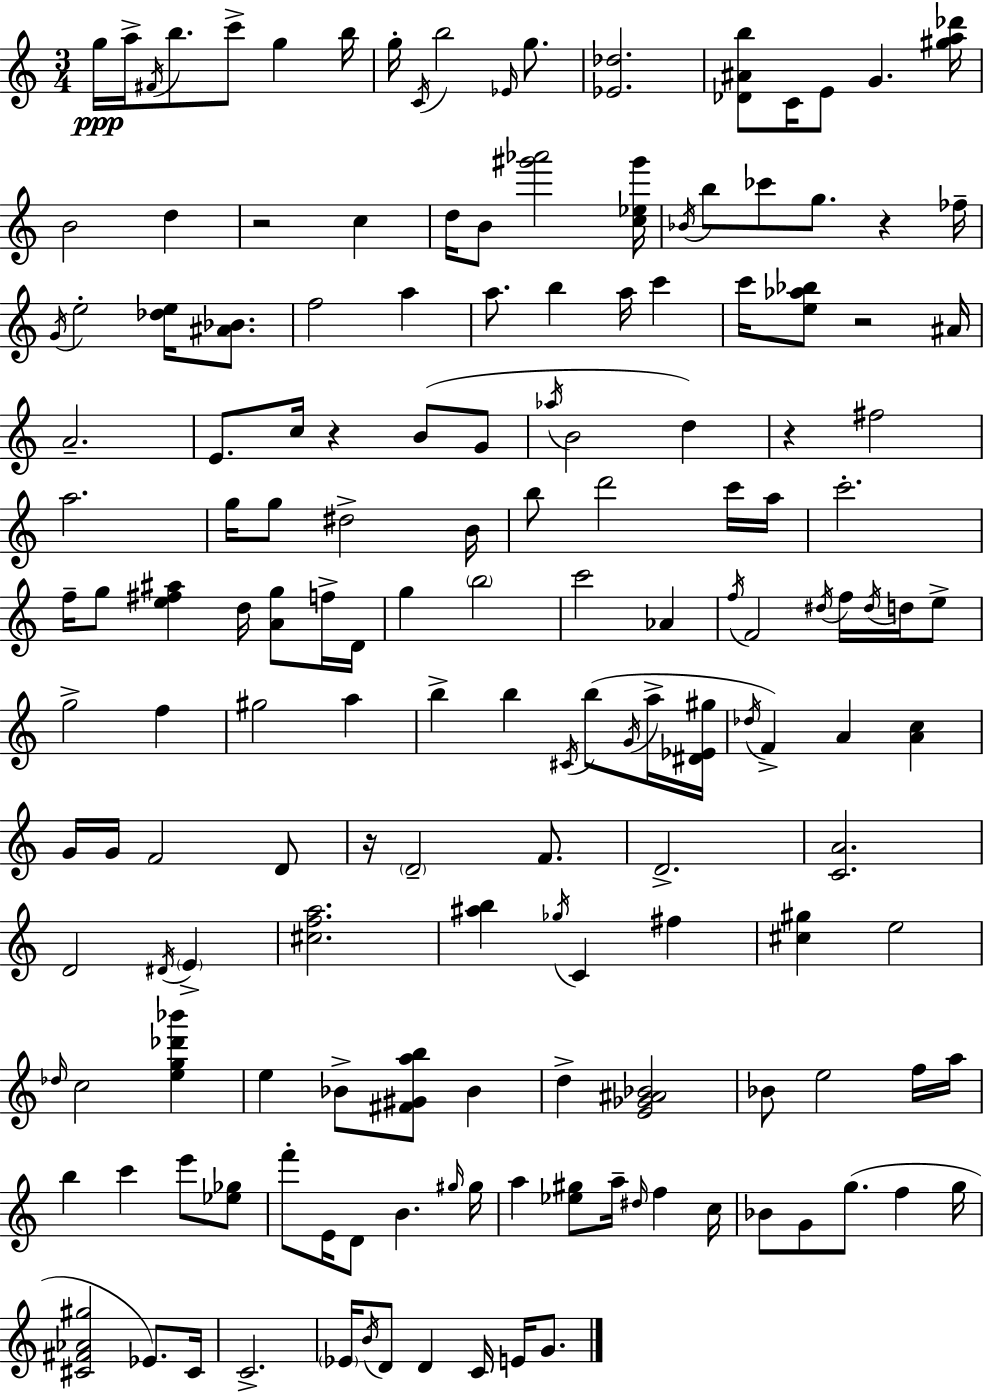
{
  \clef treble
  \numericTimeSignature
  \time 3/4
  \key a \minor
  g''16\ppp a''16-> \acciaccatura { fis'16 } b''8. c'''8-> g''4 b''16 | g''16-. \acciaccatura { c'16 } b''2 \grace { ees'16 } g''8. | <ees' des''>2. | <des' ais' b''>8 c'16 e'8 g'4. <gis'' a'' des'''>16 | \break b'2 d''4 | r2 c''4 | d''16 b'8 <gis''' aes'''>2 <c'' ees'' gis'''>16 | \acciaccatura { bes'16 } b''8 ces'''8 g''8. r4 fes''16-- | \break \acciaccatura { g'16 } e''2-. <des'' e''>16 <ais' bes'>8. | f''2 a''4 | a''8. b''4 a''16 c'''4 | c'''16 <e'' aes'' bes''>8 r2 ais'16 | \break a'2.-- | e'8. c''16 r4 b'8( g'8 | \acciaccatura { aes''16 } b'2 d''4) | r4 fis''2 | \break a''2. | g''16 g''8 dis''2-> b'16 | b''8 d'''2 c'''16 a''16 | c'''2.-. | \break f''16-- g''8 <e'' fis'' ais''>4 d''16 <a' g''>8 f''16-> d'16 | g''4 \parenthesize b''2 | c'''2 aes'4 | \acciaccatura { f''16 } f'2 \acciaccatura { dis''16 } f''16 \acciaccatura { dis''16 } d''16 e''8-> | \break g''2-> f''4 | gis''2 a''4 | b''4-> b''4 \acciaccatura { cis'16 }( b''8 \acciaccatura { g'16 } a''16-> <dis' ees' gis''>16 | \acciaccatura { des''16 }) f'4-> a'4 <a' c''>4 | \break g'16 g'16 f'2 d'8 | r16 \parenthesize d'2-- f'8. | d'2.-> | <c' a'>2. | \break d'2 \acciaccatura { dis'16 } \parenthesize e'4-> | <cis'' f'' a''>2. | <ais'' b''>4 \acciaccatura { ges''16 } c'4 fis''4 | <cis'' gis''>4 e''2 | \break \grace { des''16 } c''2 <e'' g'' des''' bes'''>4 | e''4 bes'8-> <fis' gis' a'' b''>8 bes'4 | d''4-> <e' ges' ais' bes'>2 | bes'8 e''2 f''16 a''16 | \break b''4 c'''4 e'''8 <ees'' ges''>8 | f'''8-. e'16 d'8 b'4. \grace { gis''16 } gis''16 | a''4 <ees'' gis''>8 a''16-- \grace { dis''16 } f''4 c''16 | bes'8 g'8 g''8.( f''4 g''16 | \break <cis' fis' aes' gis''>2 ees'8.) cis'16 | c'2.-> | \parenthesize ees'16 \acciaccatura { b'16 } d'8 d'4 c'16 e'16 g'8. | \bar "|."
}